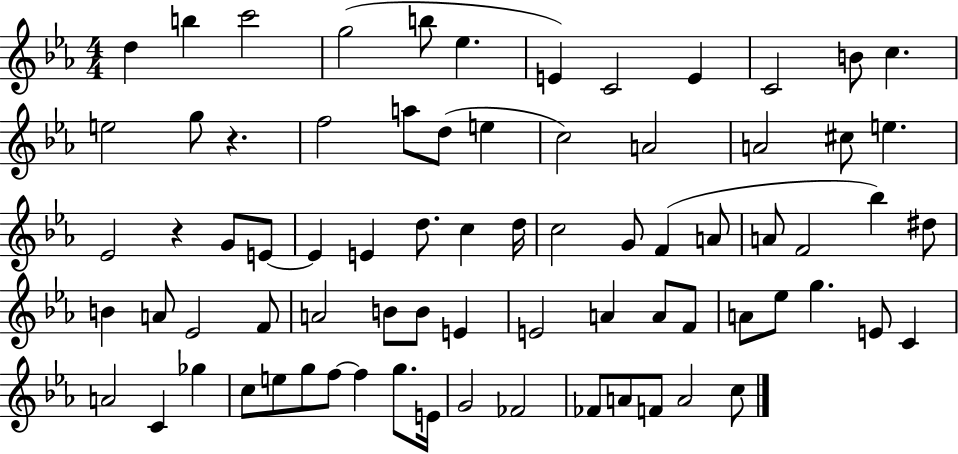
X:1
T:
M:4/4
L:1/8
K:Eb
d2 =b2 c'4 | (g4 =b e3 | =E2) C4 =E2 | C4 =B c3 |
=e4 g z3 | f4 =a (d =e2 | c4) =A4 | =A4 ^c =e3 |
E4 z2 G =E- | =E2 =E2 d3/2 c2 d/2 | c4 G (F2 =A | =A F4 b2) ^d |
=B2 =A E4 F | =A4 =B =B =E2 | =E4 =A2 =A F | =A e g3 =E C2 |
=A4 C2 _g2 | c =e g f- f2 g3/2 =E/2 | G4 _F4 | _F =A =F =A4 c |]